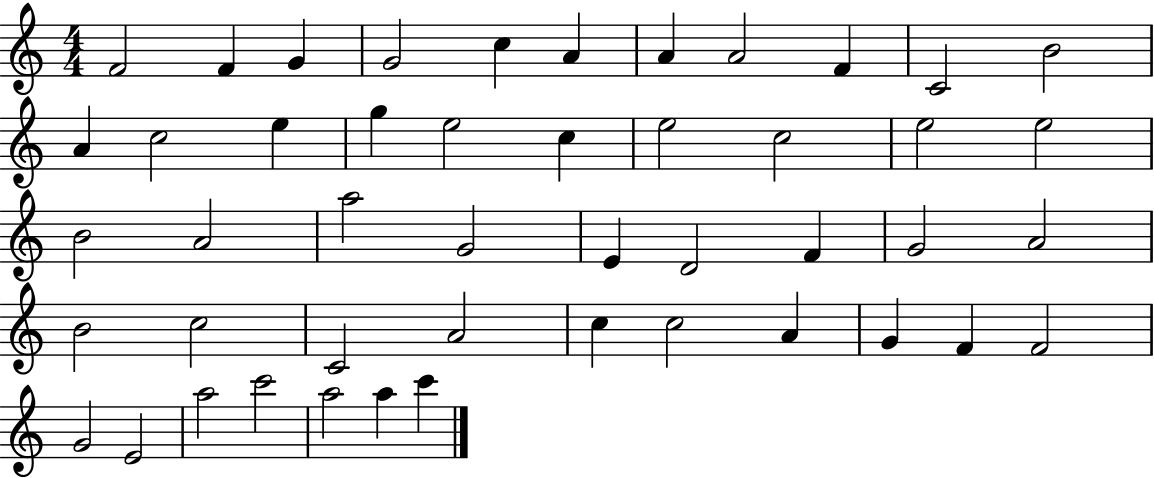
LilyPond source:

{
  \clef treble
  \numericTimeSignature
  \time 4/4
  \key c \major
  f'2 f'4 g'4 | g'2 c''4 a'4 | a'4 a'2 f'4 | c'2 b'2 | \break a'4 c''2 e''4 | g''4 e''2 c''4 | e''2 c''2 | e''2 e''2 | \break b'2 a'2 | a''2 g'2 | e'4 d'2 f'4 | g'2 a'2 | \break b'2 c''2 | c'2 a'2 | c''4 c''2 a'4 | g'4 f'4 f'2 | \break g'2 e'2 | a''2 c'''2 | a''2 a''4 c'''4 | \bar "|."
}